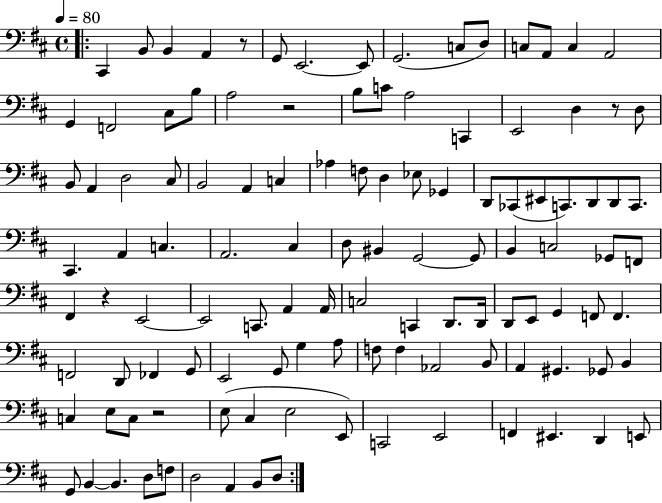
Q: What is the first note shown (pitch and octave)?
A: C#2